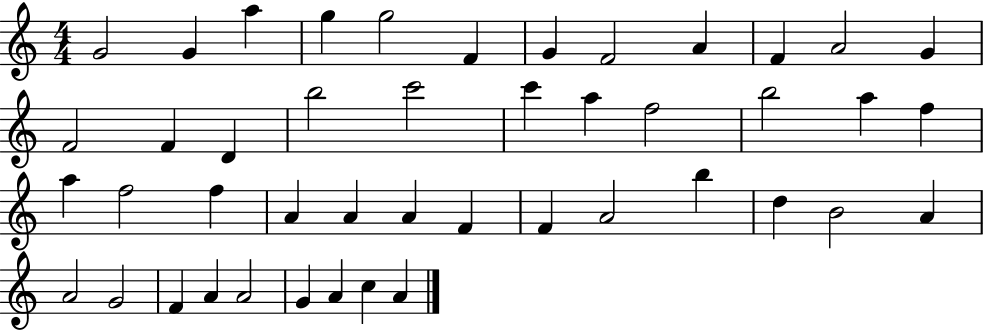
{
  \clef treble
  \numericTimeSignature
  \time 4/4
  \key c \major
  g'2 g'4 a''4 | g''4 g''2 f'4 | g'4 f'2 a'4 | f'4 a'2 g'4 | \break f'2 f'4 d'4 | b''2 c'''2 | c'''4 a''4 f''2 | b''2 a''4 f''4 | \break a''4 f''2 f''4 | a'4 a'4 a'4 f'4 | f'4 a'2 b''4 | d''4 b'2 a'4 | \break a'2 g'2 | f'4 a'4 a'2 | g'4 a'4 c''4 a'4 | \bar "|."
}